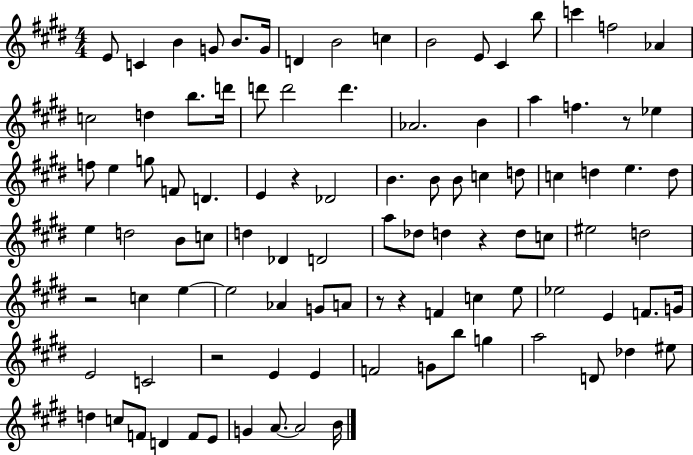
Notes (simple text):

E4/e C4/q B4/q G4/e B4/e. G4/s D4/q B4/h C5/q B4/h E4/e C#4/q B5/e C6/q F5/h Ab4/q C5/h D5/q B5/e. D6/s D6/e D6/h D6/q. Ab4/h. B4/q A5/q F5/q. R/e Eb5/q F5/e E5/q G5/e F4/e D4/q. E4/q R/q Db4/h B4/q. B4/e B4/e C5/q D5/e C5/q D5/q E5/q. D5/e E5/q D5/h B4/e C5/e D5/q Db4/q D4/h A5/e Db5/e D5/q R/q D5/e C5/e E#5/h D5/h R/h C5/q E5/q E5/h Ab4/q G4/e A4/e R/e R/q F4/q C5/q E5/e Eb5/h E4/q F4/e. G4/s E4/h C4/h R/h E4/q E4/q F4/h G4/e B5/e G5/q A5/h D4/e Db5/q E#5/e D5/q C5/e F4/e D4/q F4/e E4/e G4/q A4/e. A4/h B4/s